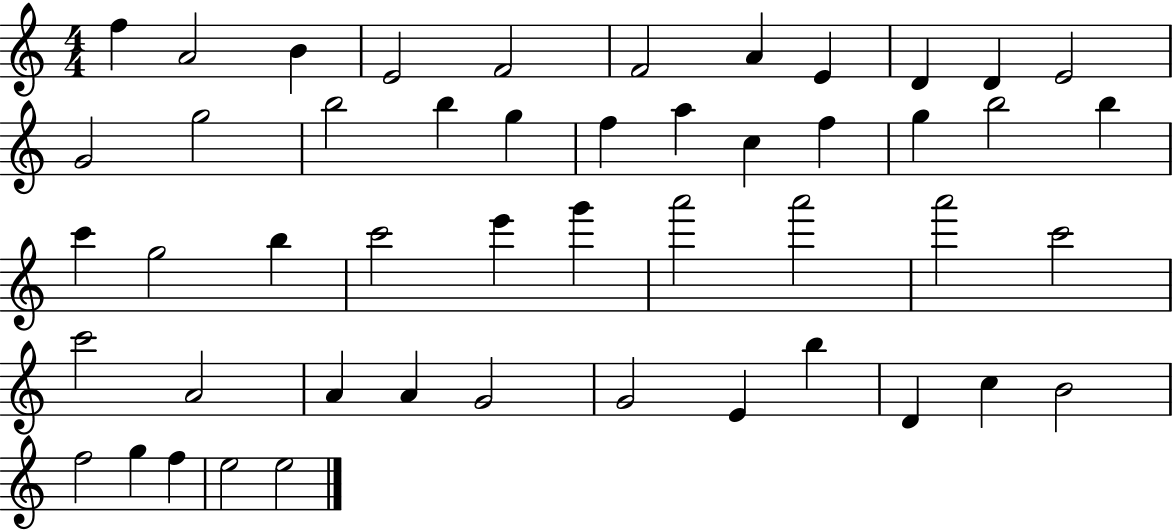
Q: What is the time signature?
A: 4/4